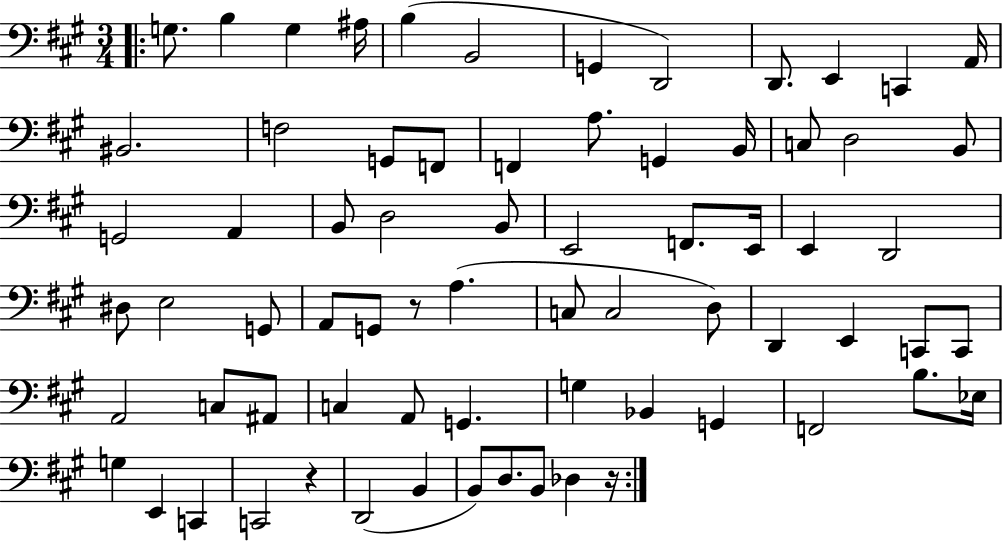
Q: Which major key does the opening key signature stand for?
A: A major